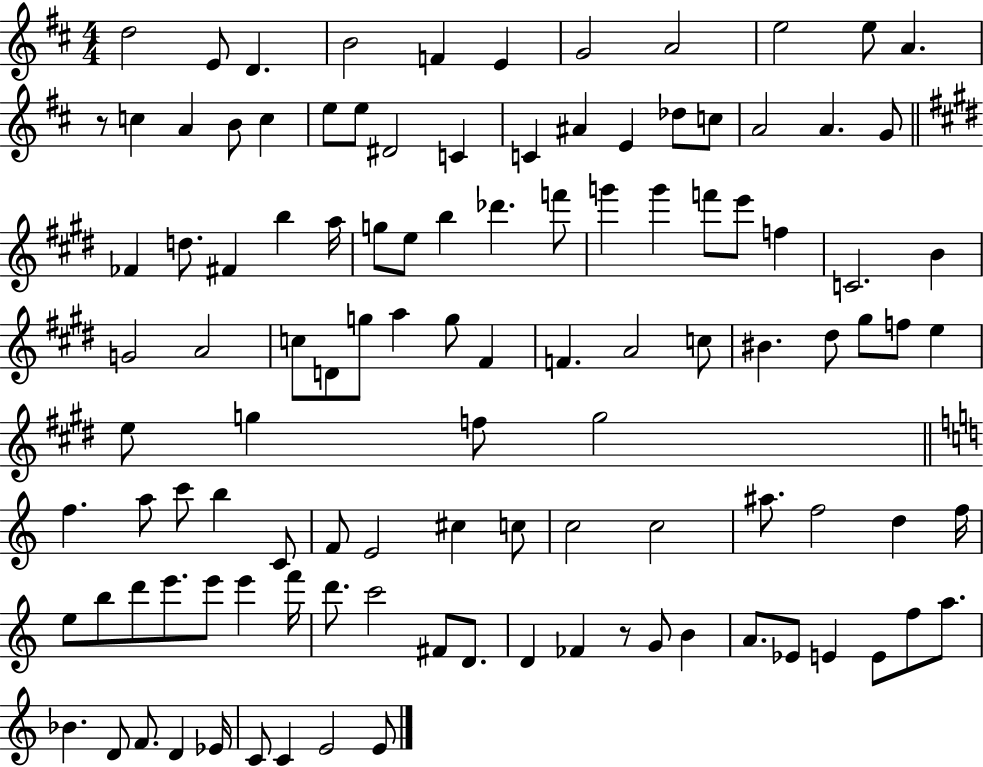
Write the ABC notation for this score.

X:1
T:
M:4/4
L:1/8
K:D
d4 E D3 | B4 =F2 E2 | G4 A4 | e4 e A3 |
z =c2 A2 B =c2 | e e ^D4 =C2 | =C2 ^A2 E2 _d =c | A4 A3 G ||
K:E
_F2 =d3/2 ^F2 b2 a/2 | =g e b2 _d'3 =f' | =g'2 =g'2 =f' e' =f2 | =C6 B2 |
=G4 A4 | =c =D =g a2 =g F2 | =F3 A4 =c | ^B3 d g =f e2 |
e =g2 =f =g4 ||
K:C
f3 a c' b2 C | F E4 ^c2 =c | c4 c4 | ^a3/2 f4 d2 f/2 |
e b d' e'3/2 e' e'2 f'/2 | d'3/2 c'4 ^F D3/2 | D2 _F2 z G B2 | A3/2 _E =E2 =E f a3/2 |
_B3 D F3/2 D2 _E/2 | C C2 E4 E |]